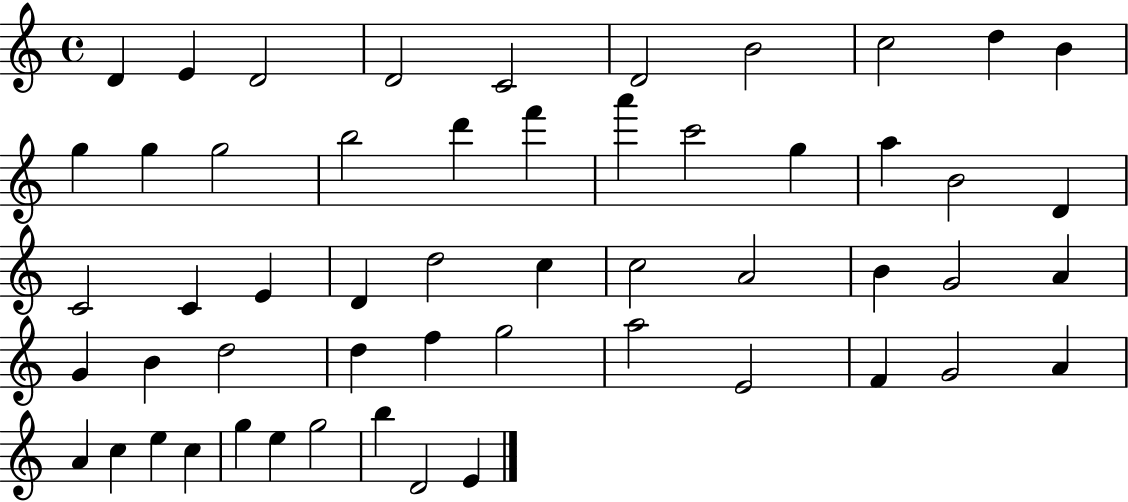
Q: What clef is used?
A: treble